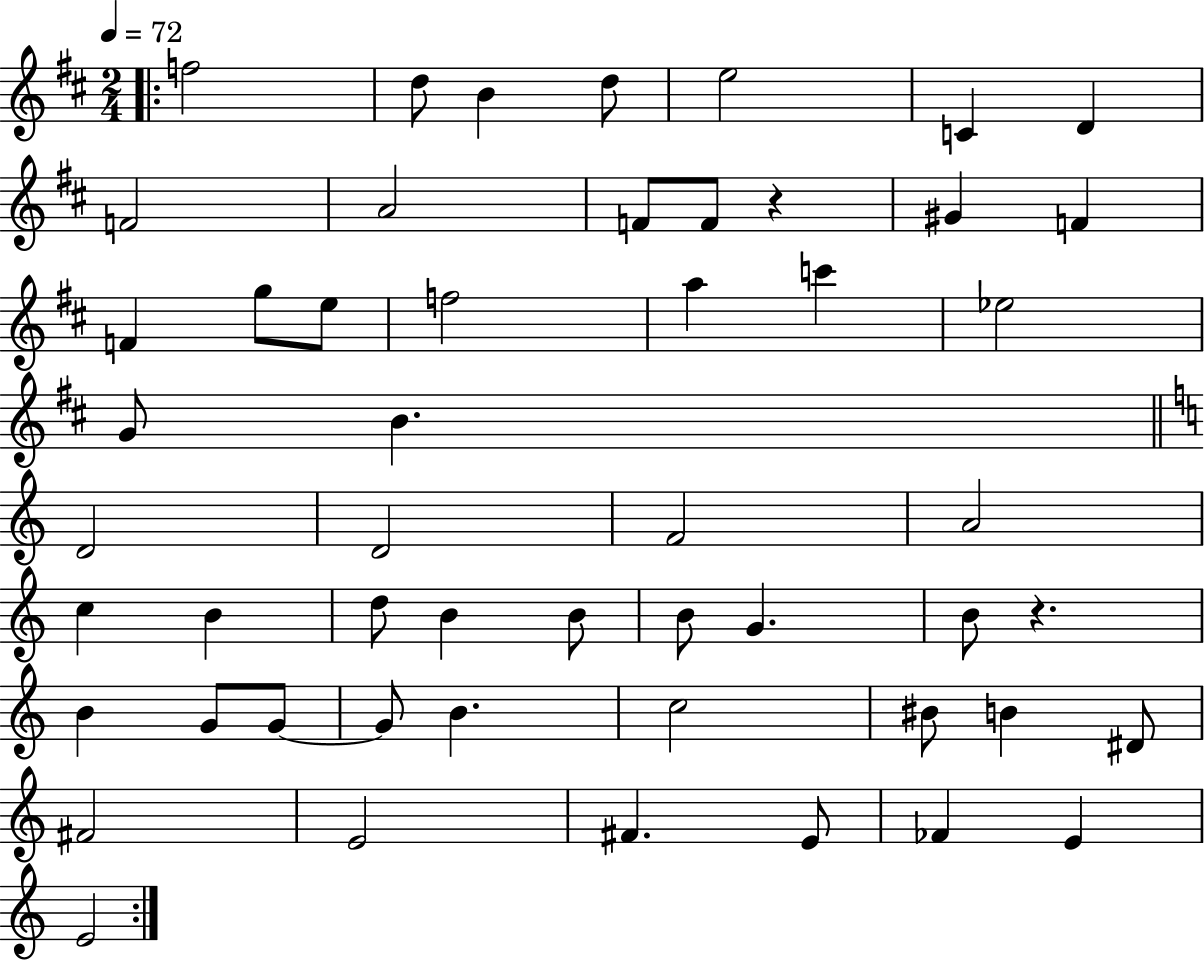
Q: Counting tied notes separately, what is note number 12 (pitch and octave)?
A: G#4